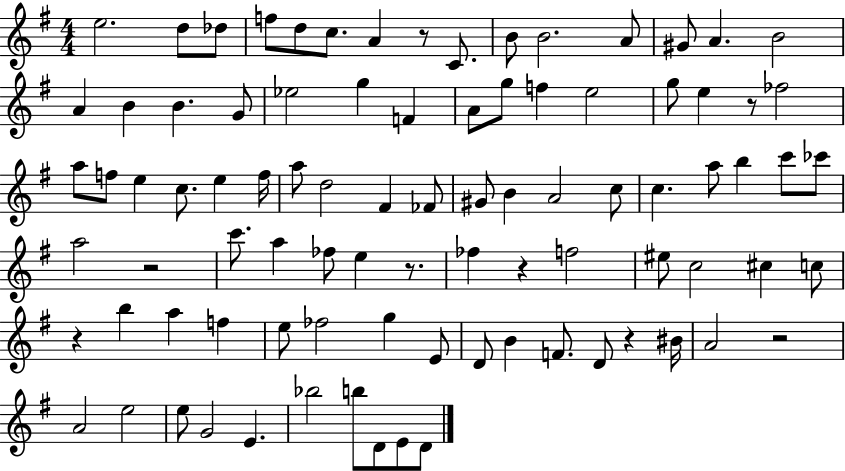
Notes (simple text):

E5/h. D5/e Db5/e F5/e D5/e C5/e. A4/q R/e C4/e. B4/e B4/h. A4/e G#4/e A4/q. B4/h A4/q B4/q B4/q. G4/e Eb5/h G5/q F4/q A4/e G5/e F5/q E5/h G5/e E5/q R/e Fb5/h A5/e F5/e E5/q C5/e. E5/q F5/s A5/e D5/h F#4/q Fb4/e G#4/e B4/q A4/h C5/e C5/q. A5/e B5/q C6/e Cb6/e A5/h R/h C6/e. A5/q Fb5/e E5/q R/e. Fb5/q R/q F5/h E#5/e C5/h C#5/q C5/e R/q B5/q A5/q F5/q E5/e Fb5/h G5/q E4/e D4/e B4/q F4/e. D4/e R/q B#4/s A4/h R/h A4/h E5/h E5/e G4/h E4/q. Bb5/h B5/e D4/e E4/e D4/e